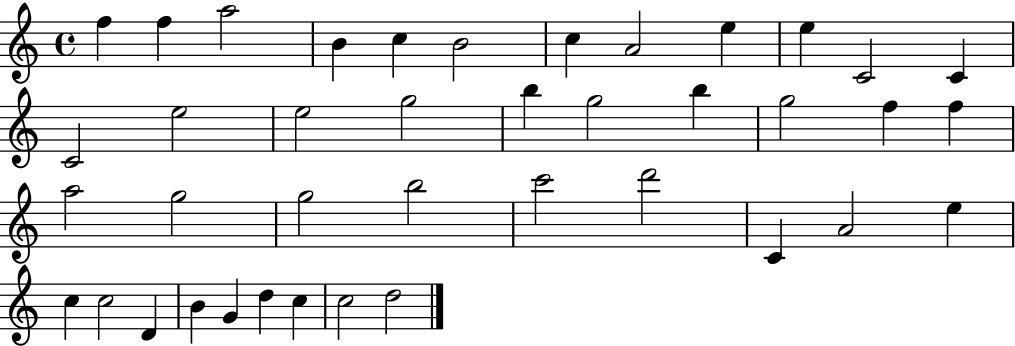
X:1
T:
M:C
L:1/8
K:C
f2 f2 a4 | B2 c2 B4 | c2 A4 e2 | e2 C4 C2 |
C4 e4 | e4 g4 | b2 g4 b2 | g4 f2 f2 |
a4 g4 | g4 b4 | c'4 d'4 | C2 A4 e2 |
c2 c4 D2 | B2 G2 d2 c2 | c4 d4 |]